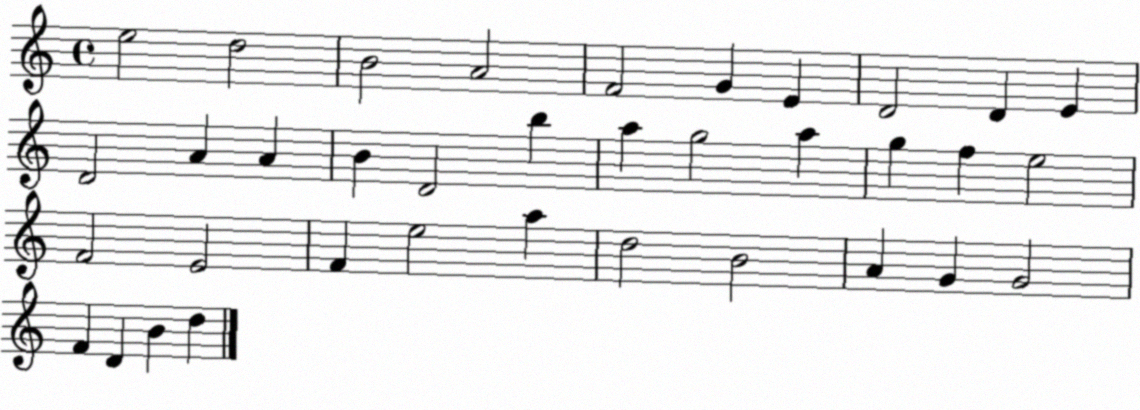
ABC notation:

X:1
T:
M:C
L:1/8
K:C
e4 d4 | B4 A4 | F4 G2 E2 | D4 D2 E2 |
D4 A2 A2 | B2 D4 b2 | a2 g4 a2 | g2 f2 e4 |
F4 E4 | F2 e4 a2 | d4 B4 | A2 G2 G4 |
F2 D2 B2 d2 |]